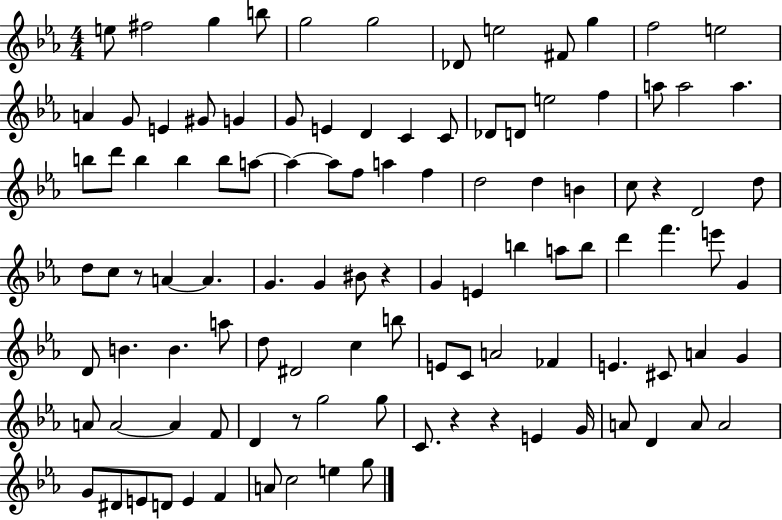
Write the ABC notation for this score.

X:1
T:
M:4/4
L:1/8
K:Eb
=e ^f4 g2 =b | g4 g4 | _D =e4 ^F g2 | f4 =e4 |
=A2 G =E2 ^G =G2 | G =E2 D2 C2 C | _D =D =e4 f2 | =a =a4 =a3 |
=b d' =b2 =b2 =b =a- | =a2- =a f =a2 f2 | d4 d2 =B2 | c z2 D4 d |
d c z =A2- =A3 | G3 G2 ^B z2 | G2 =E2 =b2 =a =b | d'2 f'3 =e' G2 |
D =B3 =B3 =a | d ^D4 c2 =b | =E C =A4 _F2 | =E3 ^C =A2 G2 |
=A =A4- =A2 F | D2 z g4 g | C3/2 z2 z2 =E2 G/2 | =A D2 =A =A4 |
G ^D =E =D =E2 F2 | =A c4 =e2 g |]